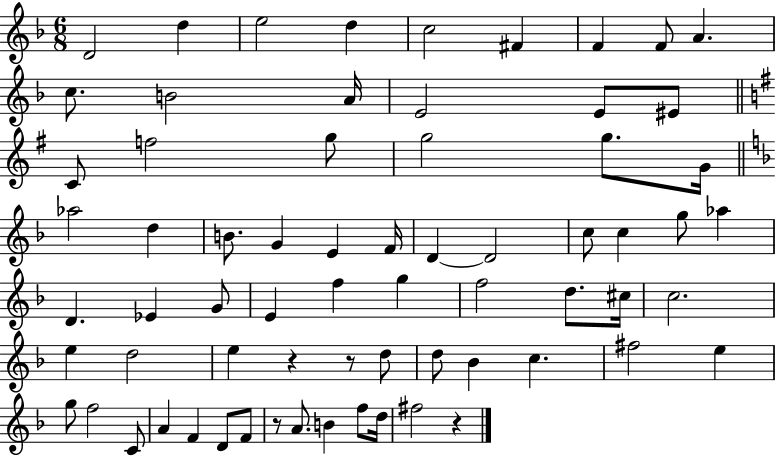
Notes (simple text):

D4/h D5/q E5/h D5/q C5/h F#4/q F4/q F4/e A4/q. C5/e. B4/h A4/s E4/h E4/e E#4/e C4/e F5/h G5/e G5/h G5/e. G4/s Ab5/h D5/q B4/e. G4/q E4/q F4/s D4/q D4/h C5/e C5/q G5/e Ab5/q D4/q. Eb4/q G4/e E4/q F5/q G5/q F5/h D5/e. C#5/s C5/h. E5/q D5/h E5/q R/q R/e D5/e D5/e Bb4/q C5/q. F#5/h E5/q G5/e F5/h C4/e A4/q F4/q D4/e F4/e R/e A4/e. B4/q F5/e D5/s F#5/h R/q